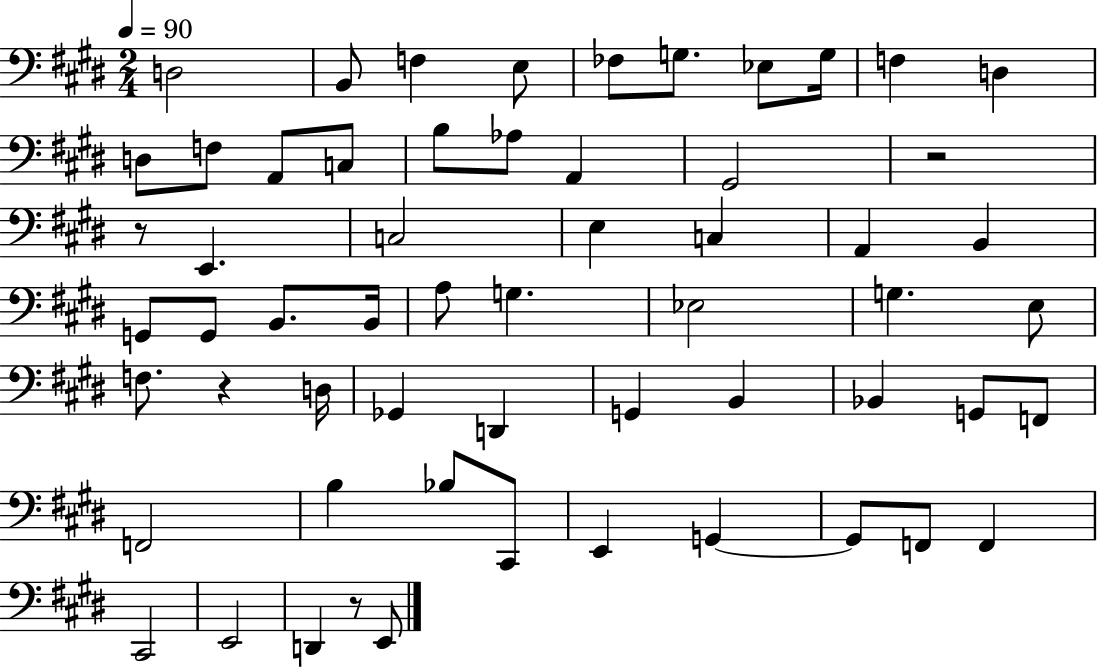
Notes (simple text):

D3/h B2/e F3/q E3/e Fb3/e G3/e. Eb3/e G3/s F3/q D3/q D3/e F3/e A2/e C3/e B3/e Ab3/e A2/q G#2/h R/h R/e E2/q. C3/h E3/q C3/q A2/q B2/q G2/e G2/e B2/e. B2/s A3/e G3/q. Eb3/h G3/q. E3/e F3/e. R/q D3/s Gb2/q D2/q G2/q B2/q Bb2/q G2/e F2/e F2/h B3/q Bb3/e C#2/e E2/q G2/q G2/e F2/e F2/q C#2/h E2/h D2/q R/e E2/e